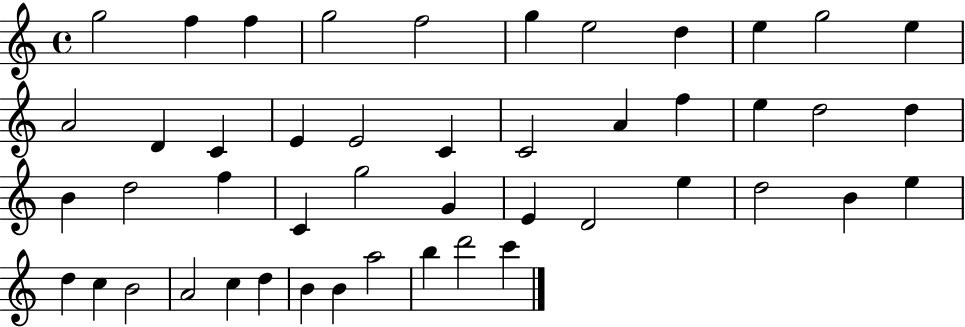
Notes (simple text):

G5/h F5/q F5/q G5/h F5/h G5/q E5/h D5/q E5/q G5/h E5/q A4/h D4/q C4/q E4/q E4/h C4/q C4/h A4/q F5/q E5/q D5/h D5/q B4/q D5/h F5/q C4/q G5/h G4/q E4/q D4/h E5/q D5/h B4/q E5/q D5/q C5/q B4/h A4/h C5/q D5/q B4/q B4/q A5/h B5/q D6/h C6/q